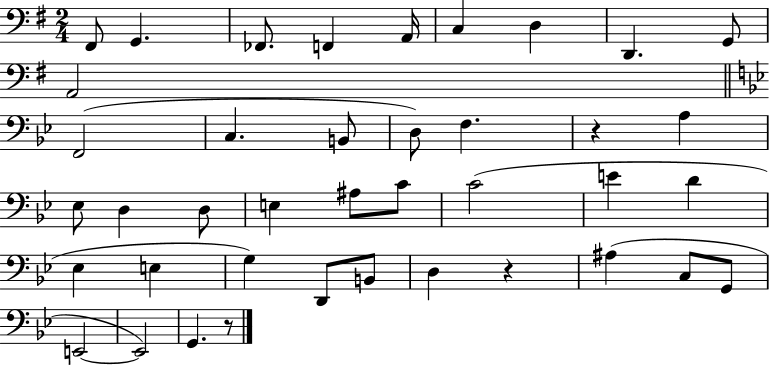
{
  \clef bass
  \numericTimeSignature
  \time 2/4
  \key g \major
  fis,8 g,4. | fes,8. f,4 a,16 | c4 d4 | d,4. g,8 | \break a,2 | \bar "||" \break \key g \minor f,2( | c4. b,8 | d8) f4. | r4 a4 | \break ees8 d4 d8 | e4 ais8 c'8 | c'2( | e'4 d'4 | \break ees4 e4 | g4) d,8 b,8 | d4 r4 | ais4( c8 g,8 | \break e,2~ | e,2) | g,4. r8 | \bar "|."
}